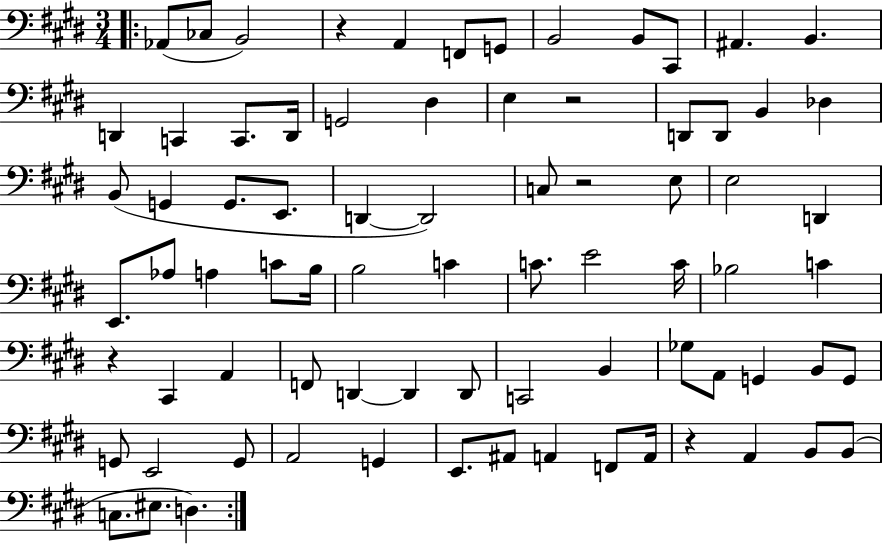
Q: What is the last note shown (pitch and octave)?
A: D3